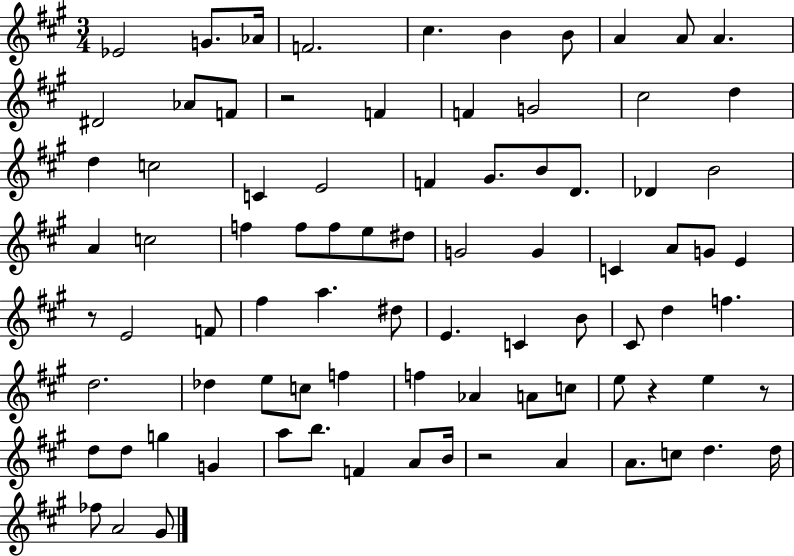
Eb4/h G4/e. Ab4/s F4/h. C#5/q. B4/q B4/e A4/q A4/e A4/q. D#4/h Ab4/e F4/e R/h F4/q F4/q G4/h C#5/h D5/q D5/q C5/h C4/q E4/h F4/q G#4/e. B4/e D4/e. Db4/q B4/h A4/q C5/h F5/q F5/e F5/e E5/e D#5/e G4/h G4/q C4/q A4/e G4/e E4/q R/e E4/h F4/e F#5/q A5/q. D#5/e E4/q. C4/q B4/e C#4/e D5/q F5/q. D5/h. Db5/q E5/e C5/e F5/q F5/q Ab4/q A4/e C5/e E5/e R/q E5/q R/e D5/e D5/e G5/q G4/q A5/e B5/e. F4/q A4/e B4/s R/h A4/q A4/e. C5/e D5/q. D5/s Fb5/e A4/h G#4/e